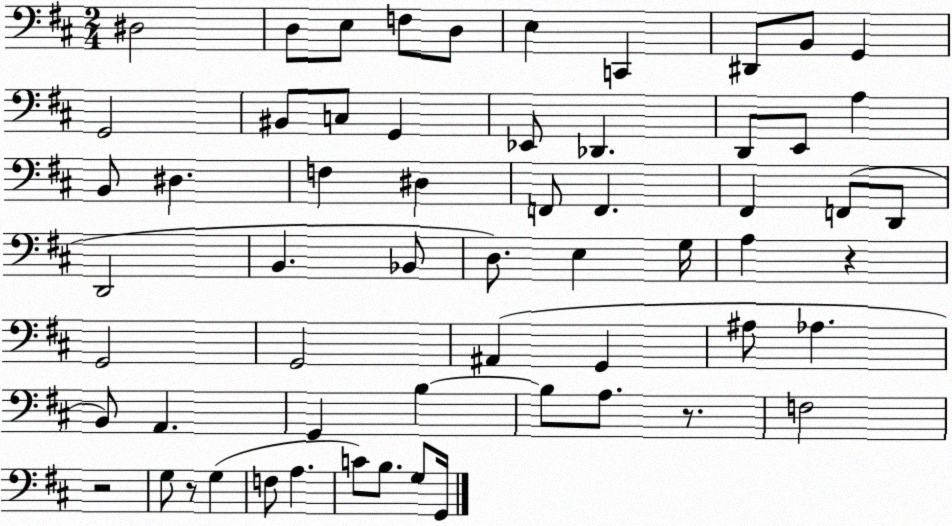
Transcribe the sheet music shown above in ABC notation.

X:1
T:
M:2/4
L:1/8
K:D clef=bass
^D,4 | D, E, =F, D, | E,2 =C,,2 | ^D,, B,, G,,2 |
G,,4 | ^B,, =C, G,,2 | _E,, _D,,3 | D,, E,, A,2 |
B,, ^D,3 | =F,2 ^D,2 | =F,, =F,,3 | F,,2 (=F,, D,, |
D,,4 | B,,3 _B,, | D,3/2) E,2 G,/2 | A,2 z2 |
G,,4 | G,,4 | (^A,,2 G,,2 | ^A, _A,3 |
B,,) A,,3 | G,,2 B,2- | B, A,3/2 z3/2 | =F,4 |
z4 | G, z (G,2 | =F, A,3 | =C) B,3/2 G, G,,/2 |]